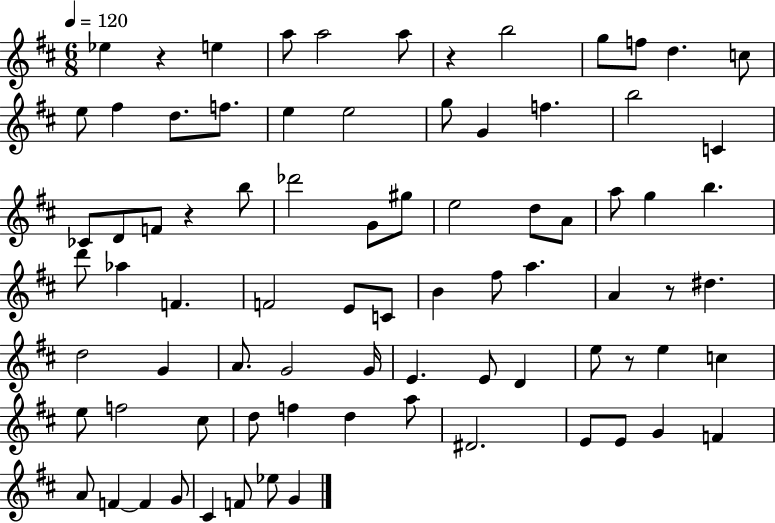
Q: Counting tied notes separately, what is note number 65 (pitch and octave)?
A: E4